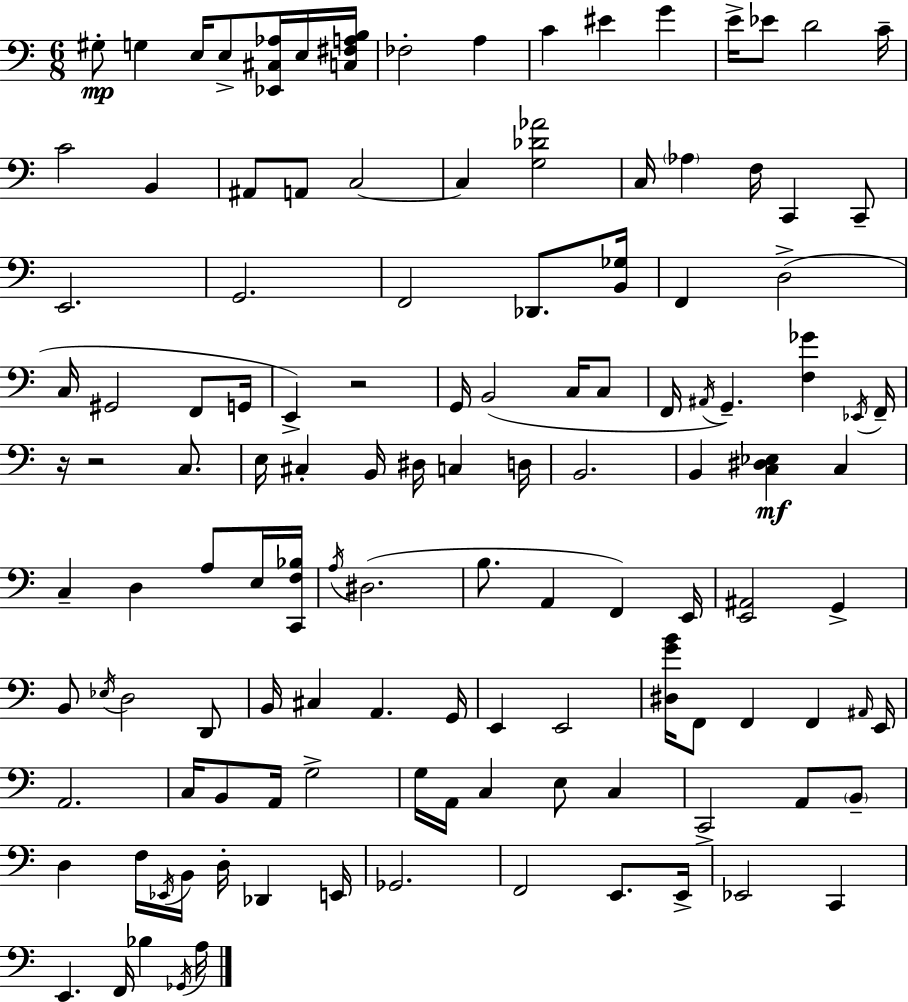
G#3/e G3/q E3/s E3/e [Eb2,C#3,Ab3]/s E3/s [C3,F#3,A3,B3]/s Fb3/h A3/q C4/q E#4/q G4/q E4/s Eb4/e D4/h C4/s C4/h B2/q A#2/e A2/e C3/h C3/q [G3,Db4,Ab4]/h C3/s Ab3/q F3/s C2/q C2/e E2/h. G2/h. F2/h Db2/e. [B2,Gb3]/s F2/q D3/h C3/s G#2/h F2/e G2/s E2/q R/h G2/s B2/h C3/s C3/e F2/s {A#2/s} G2/q. [F3,Gb4]/q {Eb2/s} F2/s R/s R/h C3/e. E3/s C#3/q B2/s D#3/s C3/q D3/s B2/h. B2/q [C3,D#3,Eb3]/q C3/q C3/q D3/q A3/e E3/s [C2,F3,Bb3]/s {A3/s} D#3/h. B3/e. A2/q F2/q E2/s [E2,A#2]/h G2/q B2/e {Eb3/s} D3/h D2/e B2/s C#3/q A2/q. G2/s E2/q E2/h [D#3,G4,B4]/s F2/e F2/q F2/q {A#2/s} E2/s A2/h. C3/s B2/e A2/s G3/h G3/s A2/s C3/q E3/e C3/q C2/h A2/e B2/e D3/q F3/s {Eb2/s} B2/s D3/s Db2/q E2/s Gb2/h. F2/h E2/e. E2/s Eb2/h C2/q E2/q. F2/s Bb3/q {Gb2/s} A3/s